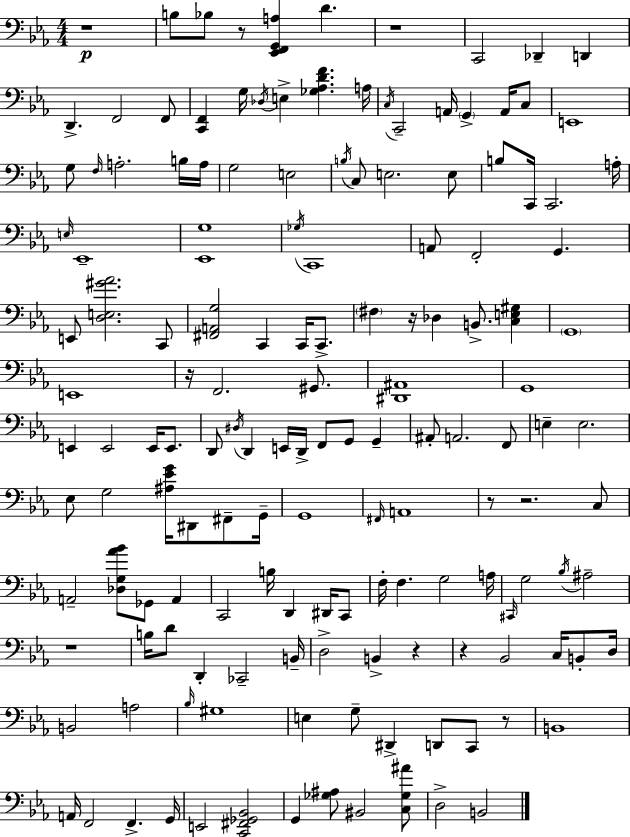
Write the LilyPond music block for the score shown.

{
  \clef bass
  \numericTimeSignature
  \time 4/4
  \key c \minor
  r1\p | b8 bes8 r8 <ees, f, g, a>4 d'4. | r1 | c,2 des,4-- d,4 | \break d,4.-> f,2 f,8 | <c, f,>4 g16 \acciaccatura { des16 } e4-> <ges aes d' f'>4. a16 | \acciaccatura { c16 } c,2-- a,16 \parenthesize g,4-> a,16 c8 | e,1 | \break g8 \grace { f16 } a2.-. b16 a16 | g2 e2 | \acciaccatura { b16 } c8 e2. e8 | b8 c,16 c,2. a16-. | \break \grace { e16 } ees,1-- | <ees, g>1 | \acciaccatura { ges16 } c,1 | a,8 f,2-. g,4. | \break e,8 <d e gis' aes'>2. c,8 | <fis, a, g>2 c,4 c,16 c,8.-> | \parenthesize fis4 r16 des4 b,8.-> <c e gis>4 | \parenthesize g,1 | \break e,1 | r16 f,2. gis,8. | <dis, ais,>1 | g,1 | \break e,4 e,2 e,16 e,8. | d,8 \acciaccatura { dis16 } d,4 e,16 d,16-> f,8 g,8 g,4-- | ais,8-. a,2. f,8 | e4-- e2. | \break ees8 g2 <ais ees' g'>16 dis,8 fis,8-- g,16-- | g,1 | \grace { fis,16 } a,1 | r8 r2. c8 | \break a,2-- <des g aes' bes'>8 ges,8 a,4 | c,2 b16 d,4 dis,16 c,8 | f16-. f4. g2 a16 | \grace { cis,16 } g2 \acciaccatura { bes16 } ais2-- | \break r1 | b16 d'8 d,4-. ces,2-- b,16-- | d2-> b,4-> r4 | r4 bes,2 c16 b,8-. d16 | \break b,2 a2 | \grace { bes16 } gis1 | e4 g8-- dis,4-> d,8 c,8 r8 | b,1 | \break a,16 f,2 f,4.-> g,16 | e,2 <c, fis, ges, bes,>2 | g,4 <ges ais>8 bis,2 <c ges ais'>8 | d2-> b,2 | \break \bar "|."
}